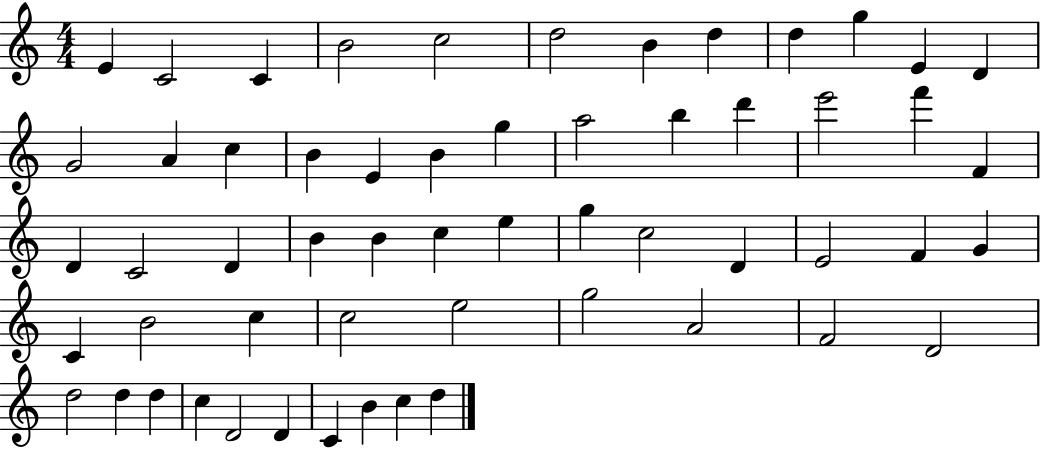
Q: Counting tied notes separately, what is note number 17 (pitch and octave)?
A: E4